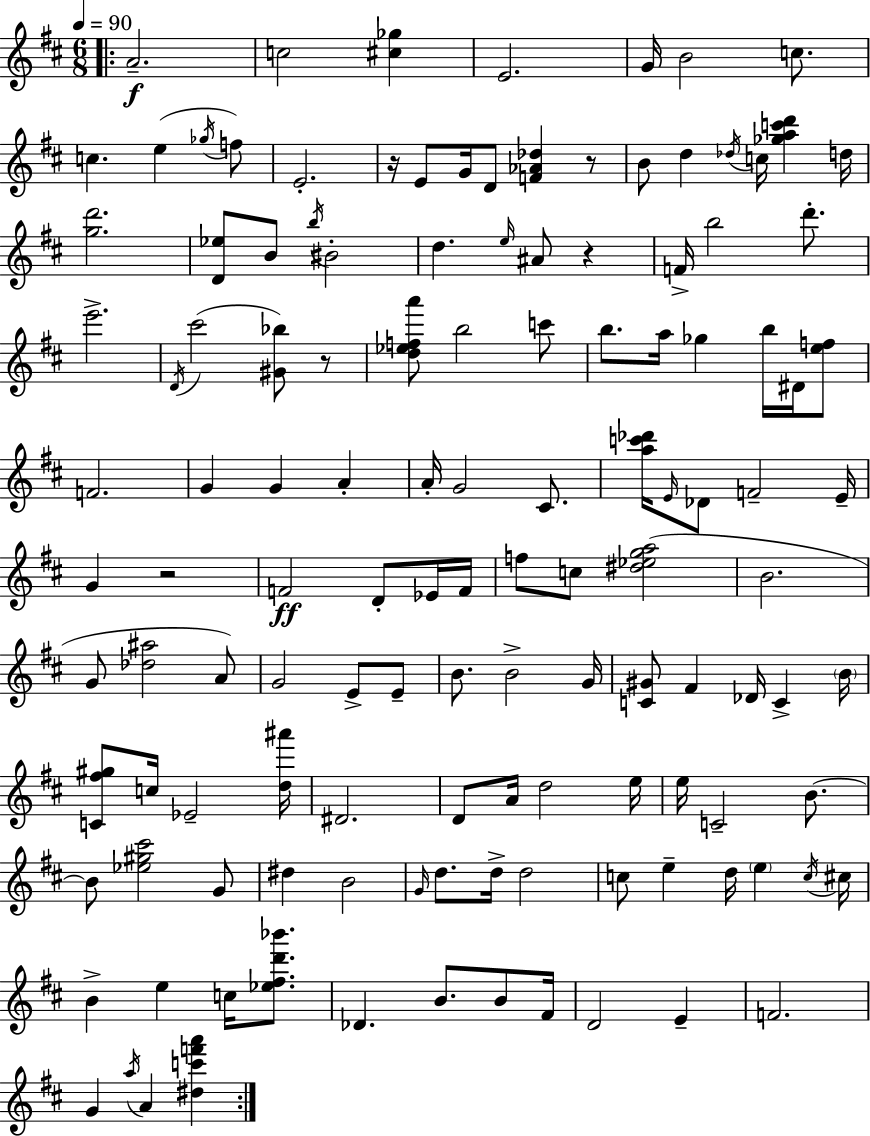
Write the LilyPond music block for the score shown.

{
  \clef treble
  \numericTimeSignature
  \time 6/8
  \key d \major
  \tempo 4 = 90
  \repeat volta 2 { \bar ".|:" a'2.--\f | c''2 <cis'' ges''>4 | e'2. | g'16 b'2 c''8. | \break c''4. e''4( \acciaccatura { ges''16 } f''8) | e'2.-. | r16 e'8 g'16 d'8 <f' aes' des''>4 r8 | b'8 d''4 \acciaccatura { des''16 } c''16 <ges'' a'' c''' d'''>4 d''16 | \break <g'' d'''>2. | <d' ees''>8 b'8 \acciaccatura { b''16 } bis'2-. | d''4. \grace { e''16 } ais'8 r4 | f'16-> b''2 d'''8.-. | \break e'''2.-> | \acciaccatura { d'16 }( cis'''2 <gis' bes''>8) r8 | <d'' ees'' f'' a'''>8 b''2 c'''8 | b''8. a''16 ges''4 b''16 dis'16 <e'' f''>8 | \break f'2. | g'4 g'4 a'4-. | a'16-. g'2 cis'8. | <a'' c''' des'''>16 \grace { e'16 } des'8 f'2-- e'16-- | \break g'4 r2 | f'2\ff d'8-. ees'16 f'16 | f''8 c''8 <dis'' ees'' g'' a''>2( | b'2. | \break g'8 <des'' ais''>2 a'8) | g'2 e'8-> e'8-- | b'8. b'2-> g'16 | <c' gis'>8 fis'4 des'16 c'4-> \parenthesize b'16 | \break <c' fis'' gis''>8 c''16 ees'2-- <d'' ais'''>16 | dis'2. | d'8 a'16 d''2 e''16 | e''16 c'2-- b'8.~ | \break b'8 <ees'' gis'' cis'''>2 g'8 | dis''4 b'2 | \grace { g'16 } d''8. d''16-> d''2 | c''8 e''4-- d''16 \parenthesize e''4 \acciaccatura { c''16 } cis''16 | \break b'4-> e''4 c''16 <ees'' fis'' d''' bes'''>8. | des'4. b'8. b'8 fis'16 | d'2 e'4-- | f'2. | \break g'4 \acciaccatura { a''16 } a'4 <dis'' c''' f''' a'''>4 | }
}